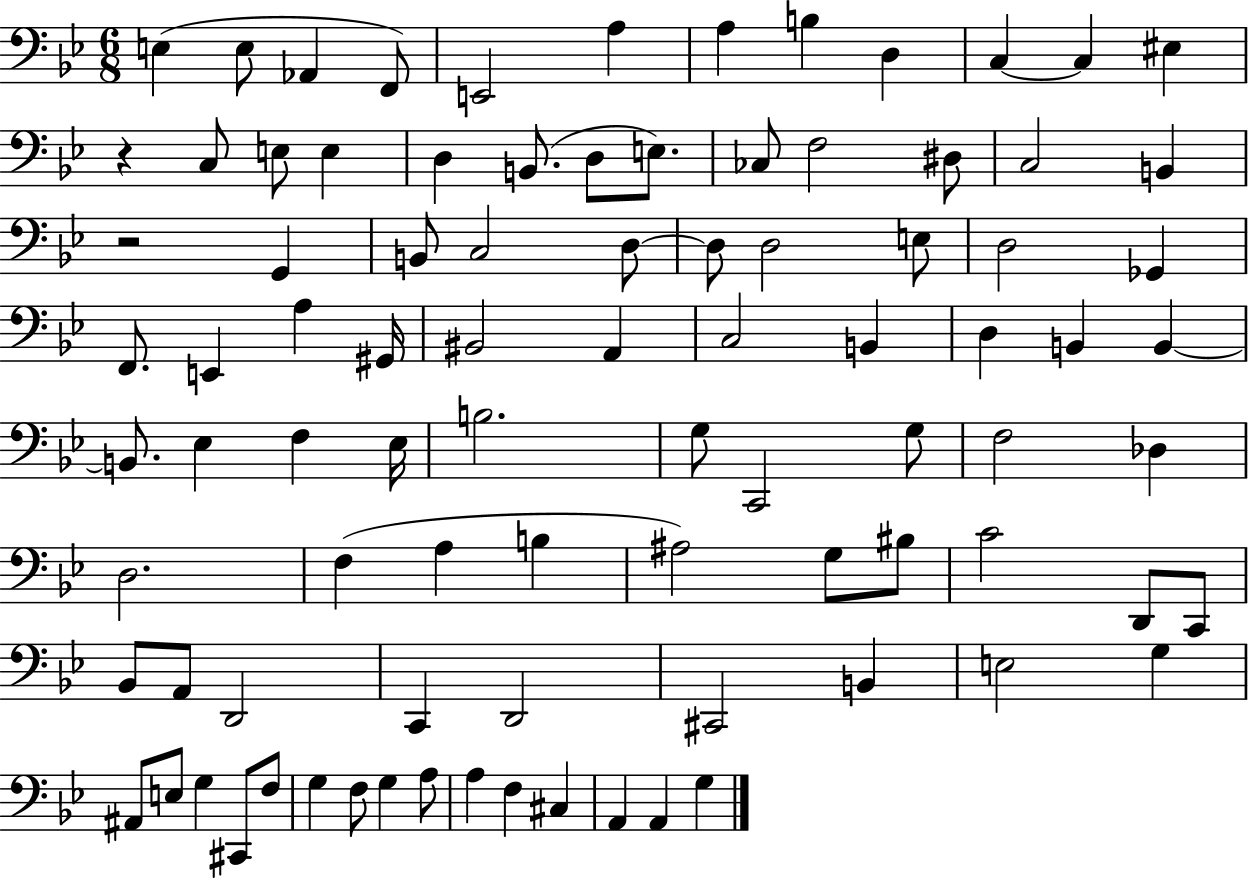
E3/q E3/e Ab2/q F2/e E2/h A3/q A3/q B3/q D3/q C3/q C3/q E#3/q R/q C3/e E3/e E3/q D3/q B2/e. D3/e E3/e. Cb3/e F3/h D#3/e C3/h B2/q R/h G2/q B2/e C3/h D3/e D3/e D3/h E3/e D3/h Gb2/q F2/e. E2/q A3/q G#2/s B#2/h A2/q C3/h B2/q D3/q B2/q B2/q B2/e. Eb3/q F3/q Eb3/s B3/h. G3/e C2/h G3/e F3/h Db3/q D3/h. F3/q A3/q B3/q A#3/h G3/e B#3/e C4/h D2/e C2/e Bb2/e A2/e D2/h C2/q D2/h C#2/h B2/q E3/h G3/q A#2/e E3/e G3/q C#2/e F3/e G3/q F3/e G3/q A3/e A3/q F3/q C#3/q A2/q A2/q G3/q